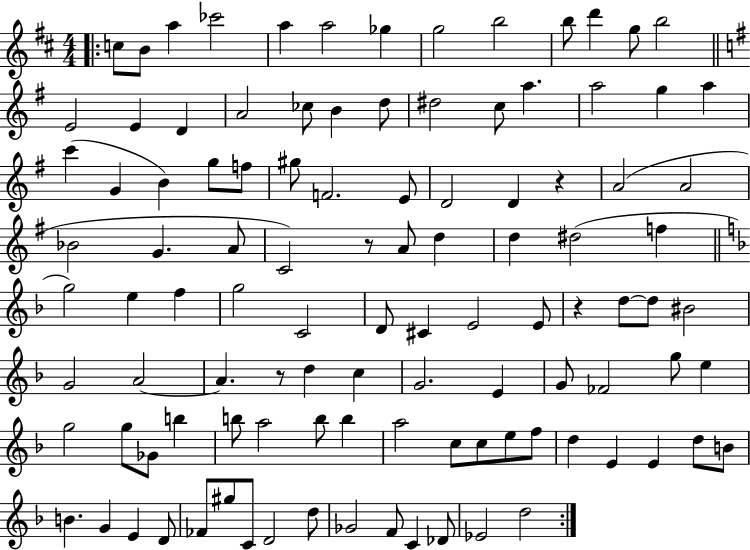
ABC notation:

X:1
T:
M:4/4
L:1/8
K:D
|: =c B a2 _c'4 | a2 a4 _g2 | g4 b4 | b d'2 g b4 ||
K:G
E4 E2 D2 | A4 _c B2 d | ^d4 c a3 | a4 g2 a2 |
(c'2 G2 B2) g =f | ^g =F6 E | D4 D2 z2 | (A4 A4 |
_B4 G3 A | C4) z A d2 | d2 (^d4 =f2 ||
K:Dm
g4) e2 f2 | g4 C4 | D ^C2 E4 E | z2 d- d ^B4 |
G4 A4- | A3 z d2 c2 | G6 E2 | G _F4 g e2 |
g4 g _G =b2 | =b a4 =b =b2 | a4 c c e f | d2 E2 E2 d =B |
=B3 G2 E2 D | _F ^g C D4 d | _G4 F C2 _D | _E4 d4 :|